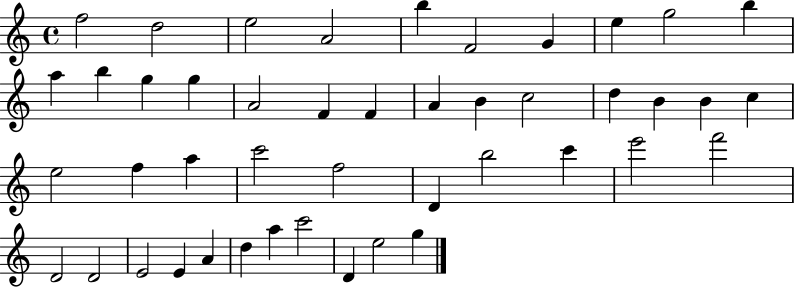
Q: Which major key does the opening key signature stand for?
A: C major